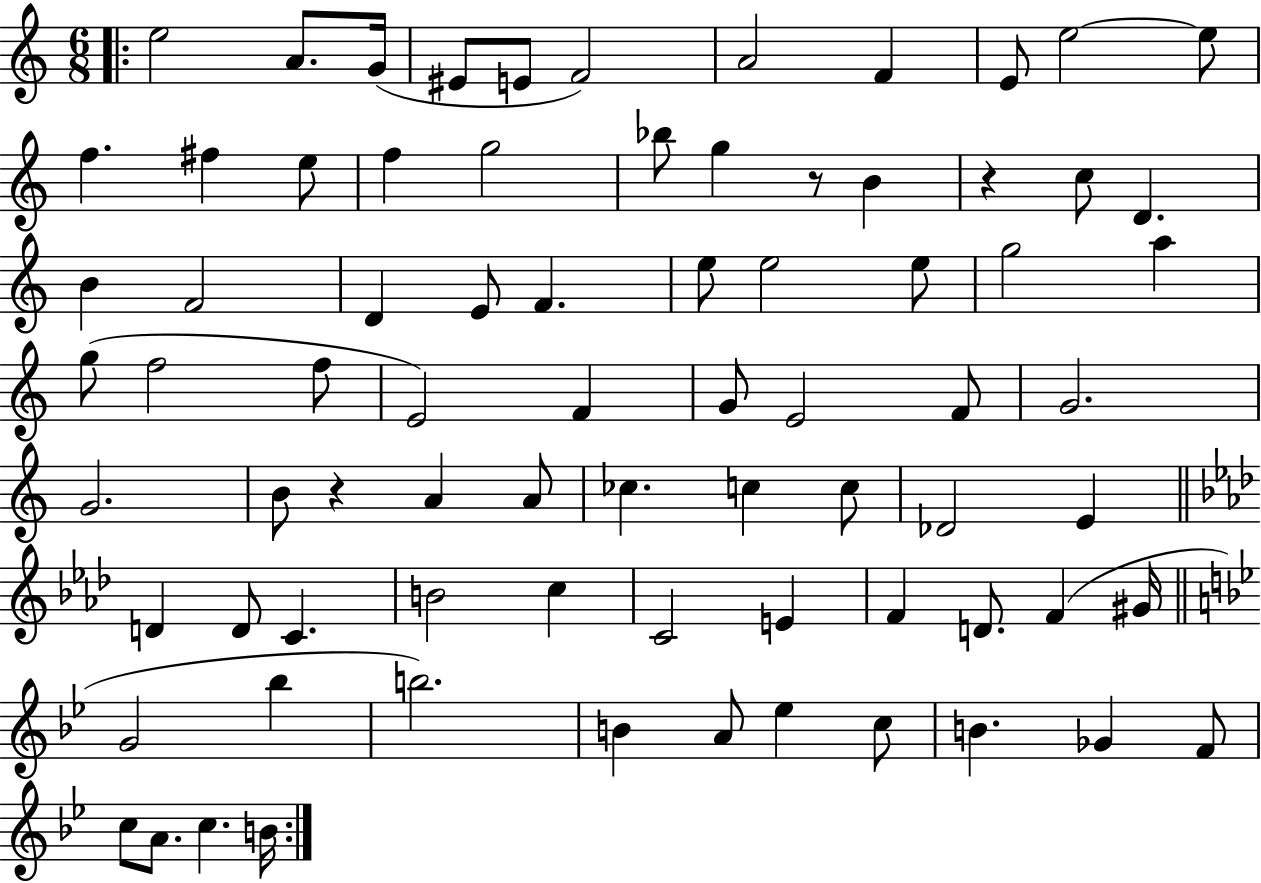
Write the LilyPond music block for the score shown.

{
  \clef treble
  \numericTimeSignature
  \time 6/8
  \key c \major
  \repeat volta 2 { \bar ".|:" e''2 a'8. g'16( | eis'8 e'8 f'2) | a'2 f'4 | e'8 e''2~ e''8 | \break f''4. fis''4 e''8 | f''4 g''2 | bes''8 g''4 r8 b'4 | r4 c''8 d'4. | \break b'4 f'2 | d'4 e'8 f'4. | e''8 e''2 e''8 | g''2 a''4 | \break g''8( f''2 f''8 | e'2) f'4 | g'8 e'2 f'8 | g'2. | \break g'2. | b'8 r4 a'4 a'8 | ces''4. c''4 c''8 | des'2 e'4 | \break \bar "||" \break \key aes \major d'4 d'8 c'4. | b'2 c''4 | c'2 e'4 | f'4 d'8. f'4( gis'16 | \break \bar "||" \break \key g \minor g'2 bes''4 | b''2.) | b'4 a'8 ees''4 c''8 | b'4. ges'4 f'8 | \break c''8 a'8. c''4. b'16 | }
}